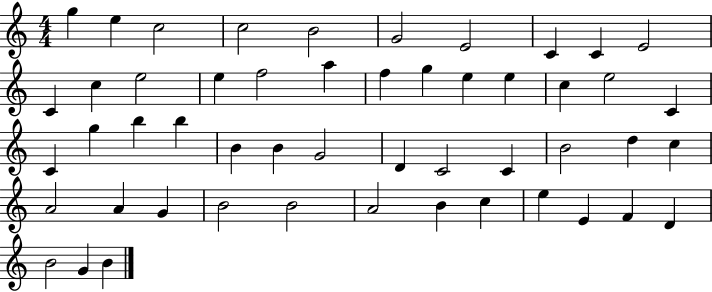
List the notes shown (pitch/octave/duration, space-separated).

G5/q E5/q C5/h C5/h B4/h G4/h E4/h C4/q C4/q E4/h C4/q C5/q E5/h E5/q F5/h A5/q F5/q G5/q E5/q E5/q C5/q E5/h C4/q C4/q G5/q B5/q B5/q B4/q B4/q G4/h D4/q C4/h C4/q B4/h D5/q C5/q A4/h A4/q G4/q B4/h B4/h A4/h B4/q C5/q E5/q E4/q F4/q D4/q B4/h G4/q B4/q